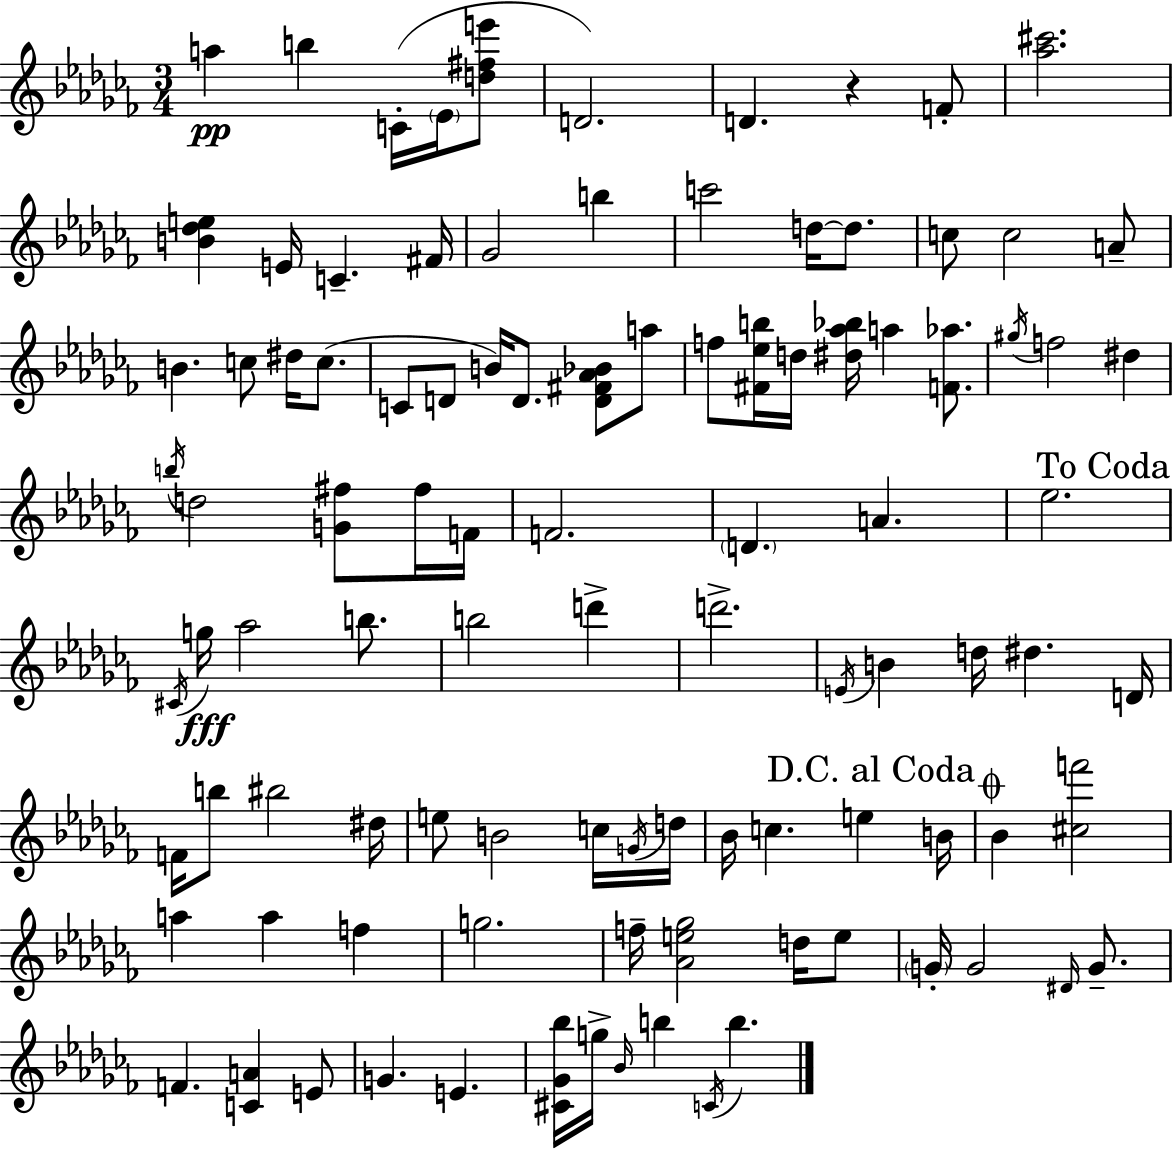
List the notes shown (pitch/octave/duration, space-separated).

A5/q B5/q C4/s Eb4/s [D5,F#5,E6]/e D4/h. D4/q. R/q F4/e [Ab5,C#6]/h. [B4,Db5,E5]/q E4/s C4/q. F#4/s Gb4/h B5/q C6/h D5/s D5/e. C5/e C5/h A4/e B4/q. C5/e D#5/s C5/e. C4/e D4/e B4/s D4/e. [D4,F#4,Ab4,Bb4]/e A5/e F5/e [F#4,Eb5,B5]/s D5/s [D#5,Ab5,Bb5]/s A5/q [F4,Ab5]/e. {G#5/s} F5/h D#5/q {B5/s} D5/h [G4,F#5]/e F#5/s F4/s F4/h. D4/q. A4/q. Eb5/h. {C#4/s} G5/s Ab5/h B5/e. B5/h D6/q D6/h. {E4/s} B4/q D5/s D#5/q. D4/s F4/s B5/e B#5/h D#5/s E5/e B4/h C5/s {G4/s} D5/s Bb4/s C5/q. E5/q B4/s Bb4/q [C#5,F6]/h A5/q A5/q F5/q G5/h. F5/s [Ab4,E5,Gb5]/h D5/s E5/e G4/s G4/h {D#4/s} G4/e. F4/q. [C4,A4]/q E4/e G4/q. E4/q. [C#4,Gb4,Bb5]/s G5/s {Bb4/s} B5/q {C4/s} B5/q.